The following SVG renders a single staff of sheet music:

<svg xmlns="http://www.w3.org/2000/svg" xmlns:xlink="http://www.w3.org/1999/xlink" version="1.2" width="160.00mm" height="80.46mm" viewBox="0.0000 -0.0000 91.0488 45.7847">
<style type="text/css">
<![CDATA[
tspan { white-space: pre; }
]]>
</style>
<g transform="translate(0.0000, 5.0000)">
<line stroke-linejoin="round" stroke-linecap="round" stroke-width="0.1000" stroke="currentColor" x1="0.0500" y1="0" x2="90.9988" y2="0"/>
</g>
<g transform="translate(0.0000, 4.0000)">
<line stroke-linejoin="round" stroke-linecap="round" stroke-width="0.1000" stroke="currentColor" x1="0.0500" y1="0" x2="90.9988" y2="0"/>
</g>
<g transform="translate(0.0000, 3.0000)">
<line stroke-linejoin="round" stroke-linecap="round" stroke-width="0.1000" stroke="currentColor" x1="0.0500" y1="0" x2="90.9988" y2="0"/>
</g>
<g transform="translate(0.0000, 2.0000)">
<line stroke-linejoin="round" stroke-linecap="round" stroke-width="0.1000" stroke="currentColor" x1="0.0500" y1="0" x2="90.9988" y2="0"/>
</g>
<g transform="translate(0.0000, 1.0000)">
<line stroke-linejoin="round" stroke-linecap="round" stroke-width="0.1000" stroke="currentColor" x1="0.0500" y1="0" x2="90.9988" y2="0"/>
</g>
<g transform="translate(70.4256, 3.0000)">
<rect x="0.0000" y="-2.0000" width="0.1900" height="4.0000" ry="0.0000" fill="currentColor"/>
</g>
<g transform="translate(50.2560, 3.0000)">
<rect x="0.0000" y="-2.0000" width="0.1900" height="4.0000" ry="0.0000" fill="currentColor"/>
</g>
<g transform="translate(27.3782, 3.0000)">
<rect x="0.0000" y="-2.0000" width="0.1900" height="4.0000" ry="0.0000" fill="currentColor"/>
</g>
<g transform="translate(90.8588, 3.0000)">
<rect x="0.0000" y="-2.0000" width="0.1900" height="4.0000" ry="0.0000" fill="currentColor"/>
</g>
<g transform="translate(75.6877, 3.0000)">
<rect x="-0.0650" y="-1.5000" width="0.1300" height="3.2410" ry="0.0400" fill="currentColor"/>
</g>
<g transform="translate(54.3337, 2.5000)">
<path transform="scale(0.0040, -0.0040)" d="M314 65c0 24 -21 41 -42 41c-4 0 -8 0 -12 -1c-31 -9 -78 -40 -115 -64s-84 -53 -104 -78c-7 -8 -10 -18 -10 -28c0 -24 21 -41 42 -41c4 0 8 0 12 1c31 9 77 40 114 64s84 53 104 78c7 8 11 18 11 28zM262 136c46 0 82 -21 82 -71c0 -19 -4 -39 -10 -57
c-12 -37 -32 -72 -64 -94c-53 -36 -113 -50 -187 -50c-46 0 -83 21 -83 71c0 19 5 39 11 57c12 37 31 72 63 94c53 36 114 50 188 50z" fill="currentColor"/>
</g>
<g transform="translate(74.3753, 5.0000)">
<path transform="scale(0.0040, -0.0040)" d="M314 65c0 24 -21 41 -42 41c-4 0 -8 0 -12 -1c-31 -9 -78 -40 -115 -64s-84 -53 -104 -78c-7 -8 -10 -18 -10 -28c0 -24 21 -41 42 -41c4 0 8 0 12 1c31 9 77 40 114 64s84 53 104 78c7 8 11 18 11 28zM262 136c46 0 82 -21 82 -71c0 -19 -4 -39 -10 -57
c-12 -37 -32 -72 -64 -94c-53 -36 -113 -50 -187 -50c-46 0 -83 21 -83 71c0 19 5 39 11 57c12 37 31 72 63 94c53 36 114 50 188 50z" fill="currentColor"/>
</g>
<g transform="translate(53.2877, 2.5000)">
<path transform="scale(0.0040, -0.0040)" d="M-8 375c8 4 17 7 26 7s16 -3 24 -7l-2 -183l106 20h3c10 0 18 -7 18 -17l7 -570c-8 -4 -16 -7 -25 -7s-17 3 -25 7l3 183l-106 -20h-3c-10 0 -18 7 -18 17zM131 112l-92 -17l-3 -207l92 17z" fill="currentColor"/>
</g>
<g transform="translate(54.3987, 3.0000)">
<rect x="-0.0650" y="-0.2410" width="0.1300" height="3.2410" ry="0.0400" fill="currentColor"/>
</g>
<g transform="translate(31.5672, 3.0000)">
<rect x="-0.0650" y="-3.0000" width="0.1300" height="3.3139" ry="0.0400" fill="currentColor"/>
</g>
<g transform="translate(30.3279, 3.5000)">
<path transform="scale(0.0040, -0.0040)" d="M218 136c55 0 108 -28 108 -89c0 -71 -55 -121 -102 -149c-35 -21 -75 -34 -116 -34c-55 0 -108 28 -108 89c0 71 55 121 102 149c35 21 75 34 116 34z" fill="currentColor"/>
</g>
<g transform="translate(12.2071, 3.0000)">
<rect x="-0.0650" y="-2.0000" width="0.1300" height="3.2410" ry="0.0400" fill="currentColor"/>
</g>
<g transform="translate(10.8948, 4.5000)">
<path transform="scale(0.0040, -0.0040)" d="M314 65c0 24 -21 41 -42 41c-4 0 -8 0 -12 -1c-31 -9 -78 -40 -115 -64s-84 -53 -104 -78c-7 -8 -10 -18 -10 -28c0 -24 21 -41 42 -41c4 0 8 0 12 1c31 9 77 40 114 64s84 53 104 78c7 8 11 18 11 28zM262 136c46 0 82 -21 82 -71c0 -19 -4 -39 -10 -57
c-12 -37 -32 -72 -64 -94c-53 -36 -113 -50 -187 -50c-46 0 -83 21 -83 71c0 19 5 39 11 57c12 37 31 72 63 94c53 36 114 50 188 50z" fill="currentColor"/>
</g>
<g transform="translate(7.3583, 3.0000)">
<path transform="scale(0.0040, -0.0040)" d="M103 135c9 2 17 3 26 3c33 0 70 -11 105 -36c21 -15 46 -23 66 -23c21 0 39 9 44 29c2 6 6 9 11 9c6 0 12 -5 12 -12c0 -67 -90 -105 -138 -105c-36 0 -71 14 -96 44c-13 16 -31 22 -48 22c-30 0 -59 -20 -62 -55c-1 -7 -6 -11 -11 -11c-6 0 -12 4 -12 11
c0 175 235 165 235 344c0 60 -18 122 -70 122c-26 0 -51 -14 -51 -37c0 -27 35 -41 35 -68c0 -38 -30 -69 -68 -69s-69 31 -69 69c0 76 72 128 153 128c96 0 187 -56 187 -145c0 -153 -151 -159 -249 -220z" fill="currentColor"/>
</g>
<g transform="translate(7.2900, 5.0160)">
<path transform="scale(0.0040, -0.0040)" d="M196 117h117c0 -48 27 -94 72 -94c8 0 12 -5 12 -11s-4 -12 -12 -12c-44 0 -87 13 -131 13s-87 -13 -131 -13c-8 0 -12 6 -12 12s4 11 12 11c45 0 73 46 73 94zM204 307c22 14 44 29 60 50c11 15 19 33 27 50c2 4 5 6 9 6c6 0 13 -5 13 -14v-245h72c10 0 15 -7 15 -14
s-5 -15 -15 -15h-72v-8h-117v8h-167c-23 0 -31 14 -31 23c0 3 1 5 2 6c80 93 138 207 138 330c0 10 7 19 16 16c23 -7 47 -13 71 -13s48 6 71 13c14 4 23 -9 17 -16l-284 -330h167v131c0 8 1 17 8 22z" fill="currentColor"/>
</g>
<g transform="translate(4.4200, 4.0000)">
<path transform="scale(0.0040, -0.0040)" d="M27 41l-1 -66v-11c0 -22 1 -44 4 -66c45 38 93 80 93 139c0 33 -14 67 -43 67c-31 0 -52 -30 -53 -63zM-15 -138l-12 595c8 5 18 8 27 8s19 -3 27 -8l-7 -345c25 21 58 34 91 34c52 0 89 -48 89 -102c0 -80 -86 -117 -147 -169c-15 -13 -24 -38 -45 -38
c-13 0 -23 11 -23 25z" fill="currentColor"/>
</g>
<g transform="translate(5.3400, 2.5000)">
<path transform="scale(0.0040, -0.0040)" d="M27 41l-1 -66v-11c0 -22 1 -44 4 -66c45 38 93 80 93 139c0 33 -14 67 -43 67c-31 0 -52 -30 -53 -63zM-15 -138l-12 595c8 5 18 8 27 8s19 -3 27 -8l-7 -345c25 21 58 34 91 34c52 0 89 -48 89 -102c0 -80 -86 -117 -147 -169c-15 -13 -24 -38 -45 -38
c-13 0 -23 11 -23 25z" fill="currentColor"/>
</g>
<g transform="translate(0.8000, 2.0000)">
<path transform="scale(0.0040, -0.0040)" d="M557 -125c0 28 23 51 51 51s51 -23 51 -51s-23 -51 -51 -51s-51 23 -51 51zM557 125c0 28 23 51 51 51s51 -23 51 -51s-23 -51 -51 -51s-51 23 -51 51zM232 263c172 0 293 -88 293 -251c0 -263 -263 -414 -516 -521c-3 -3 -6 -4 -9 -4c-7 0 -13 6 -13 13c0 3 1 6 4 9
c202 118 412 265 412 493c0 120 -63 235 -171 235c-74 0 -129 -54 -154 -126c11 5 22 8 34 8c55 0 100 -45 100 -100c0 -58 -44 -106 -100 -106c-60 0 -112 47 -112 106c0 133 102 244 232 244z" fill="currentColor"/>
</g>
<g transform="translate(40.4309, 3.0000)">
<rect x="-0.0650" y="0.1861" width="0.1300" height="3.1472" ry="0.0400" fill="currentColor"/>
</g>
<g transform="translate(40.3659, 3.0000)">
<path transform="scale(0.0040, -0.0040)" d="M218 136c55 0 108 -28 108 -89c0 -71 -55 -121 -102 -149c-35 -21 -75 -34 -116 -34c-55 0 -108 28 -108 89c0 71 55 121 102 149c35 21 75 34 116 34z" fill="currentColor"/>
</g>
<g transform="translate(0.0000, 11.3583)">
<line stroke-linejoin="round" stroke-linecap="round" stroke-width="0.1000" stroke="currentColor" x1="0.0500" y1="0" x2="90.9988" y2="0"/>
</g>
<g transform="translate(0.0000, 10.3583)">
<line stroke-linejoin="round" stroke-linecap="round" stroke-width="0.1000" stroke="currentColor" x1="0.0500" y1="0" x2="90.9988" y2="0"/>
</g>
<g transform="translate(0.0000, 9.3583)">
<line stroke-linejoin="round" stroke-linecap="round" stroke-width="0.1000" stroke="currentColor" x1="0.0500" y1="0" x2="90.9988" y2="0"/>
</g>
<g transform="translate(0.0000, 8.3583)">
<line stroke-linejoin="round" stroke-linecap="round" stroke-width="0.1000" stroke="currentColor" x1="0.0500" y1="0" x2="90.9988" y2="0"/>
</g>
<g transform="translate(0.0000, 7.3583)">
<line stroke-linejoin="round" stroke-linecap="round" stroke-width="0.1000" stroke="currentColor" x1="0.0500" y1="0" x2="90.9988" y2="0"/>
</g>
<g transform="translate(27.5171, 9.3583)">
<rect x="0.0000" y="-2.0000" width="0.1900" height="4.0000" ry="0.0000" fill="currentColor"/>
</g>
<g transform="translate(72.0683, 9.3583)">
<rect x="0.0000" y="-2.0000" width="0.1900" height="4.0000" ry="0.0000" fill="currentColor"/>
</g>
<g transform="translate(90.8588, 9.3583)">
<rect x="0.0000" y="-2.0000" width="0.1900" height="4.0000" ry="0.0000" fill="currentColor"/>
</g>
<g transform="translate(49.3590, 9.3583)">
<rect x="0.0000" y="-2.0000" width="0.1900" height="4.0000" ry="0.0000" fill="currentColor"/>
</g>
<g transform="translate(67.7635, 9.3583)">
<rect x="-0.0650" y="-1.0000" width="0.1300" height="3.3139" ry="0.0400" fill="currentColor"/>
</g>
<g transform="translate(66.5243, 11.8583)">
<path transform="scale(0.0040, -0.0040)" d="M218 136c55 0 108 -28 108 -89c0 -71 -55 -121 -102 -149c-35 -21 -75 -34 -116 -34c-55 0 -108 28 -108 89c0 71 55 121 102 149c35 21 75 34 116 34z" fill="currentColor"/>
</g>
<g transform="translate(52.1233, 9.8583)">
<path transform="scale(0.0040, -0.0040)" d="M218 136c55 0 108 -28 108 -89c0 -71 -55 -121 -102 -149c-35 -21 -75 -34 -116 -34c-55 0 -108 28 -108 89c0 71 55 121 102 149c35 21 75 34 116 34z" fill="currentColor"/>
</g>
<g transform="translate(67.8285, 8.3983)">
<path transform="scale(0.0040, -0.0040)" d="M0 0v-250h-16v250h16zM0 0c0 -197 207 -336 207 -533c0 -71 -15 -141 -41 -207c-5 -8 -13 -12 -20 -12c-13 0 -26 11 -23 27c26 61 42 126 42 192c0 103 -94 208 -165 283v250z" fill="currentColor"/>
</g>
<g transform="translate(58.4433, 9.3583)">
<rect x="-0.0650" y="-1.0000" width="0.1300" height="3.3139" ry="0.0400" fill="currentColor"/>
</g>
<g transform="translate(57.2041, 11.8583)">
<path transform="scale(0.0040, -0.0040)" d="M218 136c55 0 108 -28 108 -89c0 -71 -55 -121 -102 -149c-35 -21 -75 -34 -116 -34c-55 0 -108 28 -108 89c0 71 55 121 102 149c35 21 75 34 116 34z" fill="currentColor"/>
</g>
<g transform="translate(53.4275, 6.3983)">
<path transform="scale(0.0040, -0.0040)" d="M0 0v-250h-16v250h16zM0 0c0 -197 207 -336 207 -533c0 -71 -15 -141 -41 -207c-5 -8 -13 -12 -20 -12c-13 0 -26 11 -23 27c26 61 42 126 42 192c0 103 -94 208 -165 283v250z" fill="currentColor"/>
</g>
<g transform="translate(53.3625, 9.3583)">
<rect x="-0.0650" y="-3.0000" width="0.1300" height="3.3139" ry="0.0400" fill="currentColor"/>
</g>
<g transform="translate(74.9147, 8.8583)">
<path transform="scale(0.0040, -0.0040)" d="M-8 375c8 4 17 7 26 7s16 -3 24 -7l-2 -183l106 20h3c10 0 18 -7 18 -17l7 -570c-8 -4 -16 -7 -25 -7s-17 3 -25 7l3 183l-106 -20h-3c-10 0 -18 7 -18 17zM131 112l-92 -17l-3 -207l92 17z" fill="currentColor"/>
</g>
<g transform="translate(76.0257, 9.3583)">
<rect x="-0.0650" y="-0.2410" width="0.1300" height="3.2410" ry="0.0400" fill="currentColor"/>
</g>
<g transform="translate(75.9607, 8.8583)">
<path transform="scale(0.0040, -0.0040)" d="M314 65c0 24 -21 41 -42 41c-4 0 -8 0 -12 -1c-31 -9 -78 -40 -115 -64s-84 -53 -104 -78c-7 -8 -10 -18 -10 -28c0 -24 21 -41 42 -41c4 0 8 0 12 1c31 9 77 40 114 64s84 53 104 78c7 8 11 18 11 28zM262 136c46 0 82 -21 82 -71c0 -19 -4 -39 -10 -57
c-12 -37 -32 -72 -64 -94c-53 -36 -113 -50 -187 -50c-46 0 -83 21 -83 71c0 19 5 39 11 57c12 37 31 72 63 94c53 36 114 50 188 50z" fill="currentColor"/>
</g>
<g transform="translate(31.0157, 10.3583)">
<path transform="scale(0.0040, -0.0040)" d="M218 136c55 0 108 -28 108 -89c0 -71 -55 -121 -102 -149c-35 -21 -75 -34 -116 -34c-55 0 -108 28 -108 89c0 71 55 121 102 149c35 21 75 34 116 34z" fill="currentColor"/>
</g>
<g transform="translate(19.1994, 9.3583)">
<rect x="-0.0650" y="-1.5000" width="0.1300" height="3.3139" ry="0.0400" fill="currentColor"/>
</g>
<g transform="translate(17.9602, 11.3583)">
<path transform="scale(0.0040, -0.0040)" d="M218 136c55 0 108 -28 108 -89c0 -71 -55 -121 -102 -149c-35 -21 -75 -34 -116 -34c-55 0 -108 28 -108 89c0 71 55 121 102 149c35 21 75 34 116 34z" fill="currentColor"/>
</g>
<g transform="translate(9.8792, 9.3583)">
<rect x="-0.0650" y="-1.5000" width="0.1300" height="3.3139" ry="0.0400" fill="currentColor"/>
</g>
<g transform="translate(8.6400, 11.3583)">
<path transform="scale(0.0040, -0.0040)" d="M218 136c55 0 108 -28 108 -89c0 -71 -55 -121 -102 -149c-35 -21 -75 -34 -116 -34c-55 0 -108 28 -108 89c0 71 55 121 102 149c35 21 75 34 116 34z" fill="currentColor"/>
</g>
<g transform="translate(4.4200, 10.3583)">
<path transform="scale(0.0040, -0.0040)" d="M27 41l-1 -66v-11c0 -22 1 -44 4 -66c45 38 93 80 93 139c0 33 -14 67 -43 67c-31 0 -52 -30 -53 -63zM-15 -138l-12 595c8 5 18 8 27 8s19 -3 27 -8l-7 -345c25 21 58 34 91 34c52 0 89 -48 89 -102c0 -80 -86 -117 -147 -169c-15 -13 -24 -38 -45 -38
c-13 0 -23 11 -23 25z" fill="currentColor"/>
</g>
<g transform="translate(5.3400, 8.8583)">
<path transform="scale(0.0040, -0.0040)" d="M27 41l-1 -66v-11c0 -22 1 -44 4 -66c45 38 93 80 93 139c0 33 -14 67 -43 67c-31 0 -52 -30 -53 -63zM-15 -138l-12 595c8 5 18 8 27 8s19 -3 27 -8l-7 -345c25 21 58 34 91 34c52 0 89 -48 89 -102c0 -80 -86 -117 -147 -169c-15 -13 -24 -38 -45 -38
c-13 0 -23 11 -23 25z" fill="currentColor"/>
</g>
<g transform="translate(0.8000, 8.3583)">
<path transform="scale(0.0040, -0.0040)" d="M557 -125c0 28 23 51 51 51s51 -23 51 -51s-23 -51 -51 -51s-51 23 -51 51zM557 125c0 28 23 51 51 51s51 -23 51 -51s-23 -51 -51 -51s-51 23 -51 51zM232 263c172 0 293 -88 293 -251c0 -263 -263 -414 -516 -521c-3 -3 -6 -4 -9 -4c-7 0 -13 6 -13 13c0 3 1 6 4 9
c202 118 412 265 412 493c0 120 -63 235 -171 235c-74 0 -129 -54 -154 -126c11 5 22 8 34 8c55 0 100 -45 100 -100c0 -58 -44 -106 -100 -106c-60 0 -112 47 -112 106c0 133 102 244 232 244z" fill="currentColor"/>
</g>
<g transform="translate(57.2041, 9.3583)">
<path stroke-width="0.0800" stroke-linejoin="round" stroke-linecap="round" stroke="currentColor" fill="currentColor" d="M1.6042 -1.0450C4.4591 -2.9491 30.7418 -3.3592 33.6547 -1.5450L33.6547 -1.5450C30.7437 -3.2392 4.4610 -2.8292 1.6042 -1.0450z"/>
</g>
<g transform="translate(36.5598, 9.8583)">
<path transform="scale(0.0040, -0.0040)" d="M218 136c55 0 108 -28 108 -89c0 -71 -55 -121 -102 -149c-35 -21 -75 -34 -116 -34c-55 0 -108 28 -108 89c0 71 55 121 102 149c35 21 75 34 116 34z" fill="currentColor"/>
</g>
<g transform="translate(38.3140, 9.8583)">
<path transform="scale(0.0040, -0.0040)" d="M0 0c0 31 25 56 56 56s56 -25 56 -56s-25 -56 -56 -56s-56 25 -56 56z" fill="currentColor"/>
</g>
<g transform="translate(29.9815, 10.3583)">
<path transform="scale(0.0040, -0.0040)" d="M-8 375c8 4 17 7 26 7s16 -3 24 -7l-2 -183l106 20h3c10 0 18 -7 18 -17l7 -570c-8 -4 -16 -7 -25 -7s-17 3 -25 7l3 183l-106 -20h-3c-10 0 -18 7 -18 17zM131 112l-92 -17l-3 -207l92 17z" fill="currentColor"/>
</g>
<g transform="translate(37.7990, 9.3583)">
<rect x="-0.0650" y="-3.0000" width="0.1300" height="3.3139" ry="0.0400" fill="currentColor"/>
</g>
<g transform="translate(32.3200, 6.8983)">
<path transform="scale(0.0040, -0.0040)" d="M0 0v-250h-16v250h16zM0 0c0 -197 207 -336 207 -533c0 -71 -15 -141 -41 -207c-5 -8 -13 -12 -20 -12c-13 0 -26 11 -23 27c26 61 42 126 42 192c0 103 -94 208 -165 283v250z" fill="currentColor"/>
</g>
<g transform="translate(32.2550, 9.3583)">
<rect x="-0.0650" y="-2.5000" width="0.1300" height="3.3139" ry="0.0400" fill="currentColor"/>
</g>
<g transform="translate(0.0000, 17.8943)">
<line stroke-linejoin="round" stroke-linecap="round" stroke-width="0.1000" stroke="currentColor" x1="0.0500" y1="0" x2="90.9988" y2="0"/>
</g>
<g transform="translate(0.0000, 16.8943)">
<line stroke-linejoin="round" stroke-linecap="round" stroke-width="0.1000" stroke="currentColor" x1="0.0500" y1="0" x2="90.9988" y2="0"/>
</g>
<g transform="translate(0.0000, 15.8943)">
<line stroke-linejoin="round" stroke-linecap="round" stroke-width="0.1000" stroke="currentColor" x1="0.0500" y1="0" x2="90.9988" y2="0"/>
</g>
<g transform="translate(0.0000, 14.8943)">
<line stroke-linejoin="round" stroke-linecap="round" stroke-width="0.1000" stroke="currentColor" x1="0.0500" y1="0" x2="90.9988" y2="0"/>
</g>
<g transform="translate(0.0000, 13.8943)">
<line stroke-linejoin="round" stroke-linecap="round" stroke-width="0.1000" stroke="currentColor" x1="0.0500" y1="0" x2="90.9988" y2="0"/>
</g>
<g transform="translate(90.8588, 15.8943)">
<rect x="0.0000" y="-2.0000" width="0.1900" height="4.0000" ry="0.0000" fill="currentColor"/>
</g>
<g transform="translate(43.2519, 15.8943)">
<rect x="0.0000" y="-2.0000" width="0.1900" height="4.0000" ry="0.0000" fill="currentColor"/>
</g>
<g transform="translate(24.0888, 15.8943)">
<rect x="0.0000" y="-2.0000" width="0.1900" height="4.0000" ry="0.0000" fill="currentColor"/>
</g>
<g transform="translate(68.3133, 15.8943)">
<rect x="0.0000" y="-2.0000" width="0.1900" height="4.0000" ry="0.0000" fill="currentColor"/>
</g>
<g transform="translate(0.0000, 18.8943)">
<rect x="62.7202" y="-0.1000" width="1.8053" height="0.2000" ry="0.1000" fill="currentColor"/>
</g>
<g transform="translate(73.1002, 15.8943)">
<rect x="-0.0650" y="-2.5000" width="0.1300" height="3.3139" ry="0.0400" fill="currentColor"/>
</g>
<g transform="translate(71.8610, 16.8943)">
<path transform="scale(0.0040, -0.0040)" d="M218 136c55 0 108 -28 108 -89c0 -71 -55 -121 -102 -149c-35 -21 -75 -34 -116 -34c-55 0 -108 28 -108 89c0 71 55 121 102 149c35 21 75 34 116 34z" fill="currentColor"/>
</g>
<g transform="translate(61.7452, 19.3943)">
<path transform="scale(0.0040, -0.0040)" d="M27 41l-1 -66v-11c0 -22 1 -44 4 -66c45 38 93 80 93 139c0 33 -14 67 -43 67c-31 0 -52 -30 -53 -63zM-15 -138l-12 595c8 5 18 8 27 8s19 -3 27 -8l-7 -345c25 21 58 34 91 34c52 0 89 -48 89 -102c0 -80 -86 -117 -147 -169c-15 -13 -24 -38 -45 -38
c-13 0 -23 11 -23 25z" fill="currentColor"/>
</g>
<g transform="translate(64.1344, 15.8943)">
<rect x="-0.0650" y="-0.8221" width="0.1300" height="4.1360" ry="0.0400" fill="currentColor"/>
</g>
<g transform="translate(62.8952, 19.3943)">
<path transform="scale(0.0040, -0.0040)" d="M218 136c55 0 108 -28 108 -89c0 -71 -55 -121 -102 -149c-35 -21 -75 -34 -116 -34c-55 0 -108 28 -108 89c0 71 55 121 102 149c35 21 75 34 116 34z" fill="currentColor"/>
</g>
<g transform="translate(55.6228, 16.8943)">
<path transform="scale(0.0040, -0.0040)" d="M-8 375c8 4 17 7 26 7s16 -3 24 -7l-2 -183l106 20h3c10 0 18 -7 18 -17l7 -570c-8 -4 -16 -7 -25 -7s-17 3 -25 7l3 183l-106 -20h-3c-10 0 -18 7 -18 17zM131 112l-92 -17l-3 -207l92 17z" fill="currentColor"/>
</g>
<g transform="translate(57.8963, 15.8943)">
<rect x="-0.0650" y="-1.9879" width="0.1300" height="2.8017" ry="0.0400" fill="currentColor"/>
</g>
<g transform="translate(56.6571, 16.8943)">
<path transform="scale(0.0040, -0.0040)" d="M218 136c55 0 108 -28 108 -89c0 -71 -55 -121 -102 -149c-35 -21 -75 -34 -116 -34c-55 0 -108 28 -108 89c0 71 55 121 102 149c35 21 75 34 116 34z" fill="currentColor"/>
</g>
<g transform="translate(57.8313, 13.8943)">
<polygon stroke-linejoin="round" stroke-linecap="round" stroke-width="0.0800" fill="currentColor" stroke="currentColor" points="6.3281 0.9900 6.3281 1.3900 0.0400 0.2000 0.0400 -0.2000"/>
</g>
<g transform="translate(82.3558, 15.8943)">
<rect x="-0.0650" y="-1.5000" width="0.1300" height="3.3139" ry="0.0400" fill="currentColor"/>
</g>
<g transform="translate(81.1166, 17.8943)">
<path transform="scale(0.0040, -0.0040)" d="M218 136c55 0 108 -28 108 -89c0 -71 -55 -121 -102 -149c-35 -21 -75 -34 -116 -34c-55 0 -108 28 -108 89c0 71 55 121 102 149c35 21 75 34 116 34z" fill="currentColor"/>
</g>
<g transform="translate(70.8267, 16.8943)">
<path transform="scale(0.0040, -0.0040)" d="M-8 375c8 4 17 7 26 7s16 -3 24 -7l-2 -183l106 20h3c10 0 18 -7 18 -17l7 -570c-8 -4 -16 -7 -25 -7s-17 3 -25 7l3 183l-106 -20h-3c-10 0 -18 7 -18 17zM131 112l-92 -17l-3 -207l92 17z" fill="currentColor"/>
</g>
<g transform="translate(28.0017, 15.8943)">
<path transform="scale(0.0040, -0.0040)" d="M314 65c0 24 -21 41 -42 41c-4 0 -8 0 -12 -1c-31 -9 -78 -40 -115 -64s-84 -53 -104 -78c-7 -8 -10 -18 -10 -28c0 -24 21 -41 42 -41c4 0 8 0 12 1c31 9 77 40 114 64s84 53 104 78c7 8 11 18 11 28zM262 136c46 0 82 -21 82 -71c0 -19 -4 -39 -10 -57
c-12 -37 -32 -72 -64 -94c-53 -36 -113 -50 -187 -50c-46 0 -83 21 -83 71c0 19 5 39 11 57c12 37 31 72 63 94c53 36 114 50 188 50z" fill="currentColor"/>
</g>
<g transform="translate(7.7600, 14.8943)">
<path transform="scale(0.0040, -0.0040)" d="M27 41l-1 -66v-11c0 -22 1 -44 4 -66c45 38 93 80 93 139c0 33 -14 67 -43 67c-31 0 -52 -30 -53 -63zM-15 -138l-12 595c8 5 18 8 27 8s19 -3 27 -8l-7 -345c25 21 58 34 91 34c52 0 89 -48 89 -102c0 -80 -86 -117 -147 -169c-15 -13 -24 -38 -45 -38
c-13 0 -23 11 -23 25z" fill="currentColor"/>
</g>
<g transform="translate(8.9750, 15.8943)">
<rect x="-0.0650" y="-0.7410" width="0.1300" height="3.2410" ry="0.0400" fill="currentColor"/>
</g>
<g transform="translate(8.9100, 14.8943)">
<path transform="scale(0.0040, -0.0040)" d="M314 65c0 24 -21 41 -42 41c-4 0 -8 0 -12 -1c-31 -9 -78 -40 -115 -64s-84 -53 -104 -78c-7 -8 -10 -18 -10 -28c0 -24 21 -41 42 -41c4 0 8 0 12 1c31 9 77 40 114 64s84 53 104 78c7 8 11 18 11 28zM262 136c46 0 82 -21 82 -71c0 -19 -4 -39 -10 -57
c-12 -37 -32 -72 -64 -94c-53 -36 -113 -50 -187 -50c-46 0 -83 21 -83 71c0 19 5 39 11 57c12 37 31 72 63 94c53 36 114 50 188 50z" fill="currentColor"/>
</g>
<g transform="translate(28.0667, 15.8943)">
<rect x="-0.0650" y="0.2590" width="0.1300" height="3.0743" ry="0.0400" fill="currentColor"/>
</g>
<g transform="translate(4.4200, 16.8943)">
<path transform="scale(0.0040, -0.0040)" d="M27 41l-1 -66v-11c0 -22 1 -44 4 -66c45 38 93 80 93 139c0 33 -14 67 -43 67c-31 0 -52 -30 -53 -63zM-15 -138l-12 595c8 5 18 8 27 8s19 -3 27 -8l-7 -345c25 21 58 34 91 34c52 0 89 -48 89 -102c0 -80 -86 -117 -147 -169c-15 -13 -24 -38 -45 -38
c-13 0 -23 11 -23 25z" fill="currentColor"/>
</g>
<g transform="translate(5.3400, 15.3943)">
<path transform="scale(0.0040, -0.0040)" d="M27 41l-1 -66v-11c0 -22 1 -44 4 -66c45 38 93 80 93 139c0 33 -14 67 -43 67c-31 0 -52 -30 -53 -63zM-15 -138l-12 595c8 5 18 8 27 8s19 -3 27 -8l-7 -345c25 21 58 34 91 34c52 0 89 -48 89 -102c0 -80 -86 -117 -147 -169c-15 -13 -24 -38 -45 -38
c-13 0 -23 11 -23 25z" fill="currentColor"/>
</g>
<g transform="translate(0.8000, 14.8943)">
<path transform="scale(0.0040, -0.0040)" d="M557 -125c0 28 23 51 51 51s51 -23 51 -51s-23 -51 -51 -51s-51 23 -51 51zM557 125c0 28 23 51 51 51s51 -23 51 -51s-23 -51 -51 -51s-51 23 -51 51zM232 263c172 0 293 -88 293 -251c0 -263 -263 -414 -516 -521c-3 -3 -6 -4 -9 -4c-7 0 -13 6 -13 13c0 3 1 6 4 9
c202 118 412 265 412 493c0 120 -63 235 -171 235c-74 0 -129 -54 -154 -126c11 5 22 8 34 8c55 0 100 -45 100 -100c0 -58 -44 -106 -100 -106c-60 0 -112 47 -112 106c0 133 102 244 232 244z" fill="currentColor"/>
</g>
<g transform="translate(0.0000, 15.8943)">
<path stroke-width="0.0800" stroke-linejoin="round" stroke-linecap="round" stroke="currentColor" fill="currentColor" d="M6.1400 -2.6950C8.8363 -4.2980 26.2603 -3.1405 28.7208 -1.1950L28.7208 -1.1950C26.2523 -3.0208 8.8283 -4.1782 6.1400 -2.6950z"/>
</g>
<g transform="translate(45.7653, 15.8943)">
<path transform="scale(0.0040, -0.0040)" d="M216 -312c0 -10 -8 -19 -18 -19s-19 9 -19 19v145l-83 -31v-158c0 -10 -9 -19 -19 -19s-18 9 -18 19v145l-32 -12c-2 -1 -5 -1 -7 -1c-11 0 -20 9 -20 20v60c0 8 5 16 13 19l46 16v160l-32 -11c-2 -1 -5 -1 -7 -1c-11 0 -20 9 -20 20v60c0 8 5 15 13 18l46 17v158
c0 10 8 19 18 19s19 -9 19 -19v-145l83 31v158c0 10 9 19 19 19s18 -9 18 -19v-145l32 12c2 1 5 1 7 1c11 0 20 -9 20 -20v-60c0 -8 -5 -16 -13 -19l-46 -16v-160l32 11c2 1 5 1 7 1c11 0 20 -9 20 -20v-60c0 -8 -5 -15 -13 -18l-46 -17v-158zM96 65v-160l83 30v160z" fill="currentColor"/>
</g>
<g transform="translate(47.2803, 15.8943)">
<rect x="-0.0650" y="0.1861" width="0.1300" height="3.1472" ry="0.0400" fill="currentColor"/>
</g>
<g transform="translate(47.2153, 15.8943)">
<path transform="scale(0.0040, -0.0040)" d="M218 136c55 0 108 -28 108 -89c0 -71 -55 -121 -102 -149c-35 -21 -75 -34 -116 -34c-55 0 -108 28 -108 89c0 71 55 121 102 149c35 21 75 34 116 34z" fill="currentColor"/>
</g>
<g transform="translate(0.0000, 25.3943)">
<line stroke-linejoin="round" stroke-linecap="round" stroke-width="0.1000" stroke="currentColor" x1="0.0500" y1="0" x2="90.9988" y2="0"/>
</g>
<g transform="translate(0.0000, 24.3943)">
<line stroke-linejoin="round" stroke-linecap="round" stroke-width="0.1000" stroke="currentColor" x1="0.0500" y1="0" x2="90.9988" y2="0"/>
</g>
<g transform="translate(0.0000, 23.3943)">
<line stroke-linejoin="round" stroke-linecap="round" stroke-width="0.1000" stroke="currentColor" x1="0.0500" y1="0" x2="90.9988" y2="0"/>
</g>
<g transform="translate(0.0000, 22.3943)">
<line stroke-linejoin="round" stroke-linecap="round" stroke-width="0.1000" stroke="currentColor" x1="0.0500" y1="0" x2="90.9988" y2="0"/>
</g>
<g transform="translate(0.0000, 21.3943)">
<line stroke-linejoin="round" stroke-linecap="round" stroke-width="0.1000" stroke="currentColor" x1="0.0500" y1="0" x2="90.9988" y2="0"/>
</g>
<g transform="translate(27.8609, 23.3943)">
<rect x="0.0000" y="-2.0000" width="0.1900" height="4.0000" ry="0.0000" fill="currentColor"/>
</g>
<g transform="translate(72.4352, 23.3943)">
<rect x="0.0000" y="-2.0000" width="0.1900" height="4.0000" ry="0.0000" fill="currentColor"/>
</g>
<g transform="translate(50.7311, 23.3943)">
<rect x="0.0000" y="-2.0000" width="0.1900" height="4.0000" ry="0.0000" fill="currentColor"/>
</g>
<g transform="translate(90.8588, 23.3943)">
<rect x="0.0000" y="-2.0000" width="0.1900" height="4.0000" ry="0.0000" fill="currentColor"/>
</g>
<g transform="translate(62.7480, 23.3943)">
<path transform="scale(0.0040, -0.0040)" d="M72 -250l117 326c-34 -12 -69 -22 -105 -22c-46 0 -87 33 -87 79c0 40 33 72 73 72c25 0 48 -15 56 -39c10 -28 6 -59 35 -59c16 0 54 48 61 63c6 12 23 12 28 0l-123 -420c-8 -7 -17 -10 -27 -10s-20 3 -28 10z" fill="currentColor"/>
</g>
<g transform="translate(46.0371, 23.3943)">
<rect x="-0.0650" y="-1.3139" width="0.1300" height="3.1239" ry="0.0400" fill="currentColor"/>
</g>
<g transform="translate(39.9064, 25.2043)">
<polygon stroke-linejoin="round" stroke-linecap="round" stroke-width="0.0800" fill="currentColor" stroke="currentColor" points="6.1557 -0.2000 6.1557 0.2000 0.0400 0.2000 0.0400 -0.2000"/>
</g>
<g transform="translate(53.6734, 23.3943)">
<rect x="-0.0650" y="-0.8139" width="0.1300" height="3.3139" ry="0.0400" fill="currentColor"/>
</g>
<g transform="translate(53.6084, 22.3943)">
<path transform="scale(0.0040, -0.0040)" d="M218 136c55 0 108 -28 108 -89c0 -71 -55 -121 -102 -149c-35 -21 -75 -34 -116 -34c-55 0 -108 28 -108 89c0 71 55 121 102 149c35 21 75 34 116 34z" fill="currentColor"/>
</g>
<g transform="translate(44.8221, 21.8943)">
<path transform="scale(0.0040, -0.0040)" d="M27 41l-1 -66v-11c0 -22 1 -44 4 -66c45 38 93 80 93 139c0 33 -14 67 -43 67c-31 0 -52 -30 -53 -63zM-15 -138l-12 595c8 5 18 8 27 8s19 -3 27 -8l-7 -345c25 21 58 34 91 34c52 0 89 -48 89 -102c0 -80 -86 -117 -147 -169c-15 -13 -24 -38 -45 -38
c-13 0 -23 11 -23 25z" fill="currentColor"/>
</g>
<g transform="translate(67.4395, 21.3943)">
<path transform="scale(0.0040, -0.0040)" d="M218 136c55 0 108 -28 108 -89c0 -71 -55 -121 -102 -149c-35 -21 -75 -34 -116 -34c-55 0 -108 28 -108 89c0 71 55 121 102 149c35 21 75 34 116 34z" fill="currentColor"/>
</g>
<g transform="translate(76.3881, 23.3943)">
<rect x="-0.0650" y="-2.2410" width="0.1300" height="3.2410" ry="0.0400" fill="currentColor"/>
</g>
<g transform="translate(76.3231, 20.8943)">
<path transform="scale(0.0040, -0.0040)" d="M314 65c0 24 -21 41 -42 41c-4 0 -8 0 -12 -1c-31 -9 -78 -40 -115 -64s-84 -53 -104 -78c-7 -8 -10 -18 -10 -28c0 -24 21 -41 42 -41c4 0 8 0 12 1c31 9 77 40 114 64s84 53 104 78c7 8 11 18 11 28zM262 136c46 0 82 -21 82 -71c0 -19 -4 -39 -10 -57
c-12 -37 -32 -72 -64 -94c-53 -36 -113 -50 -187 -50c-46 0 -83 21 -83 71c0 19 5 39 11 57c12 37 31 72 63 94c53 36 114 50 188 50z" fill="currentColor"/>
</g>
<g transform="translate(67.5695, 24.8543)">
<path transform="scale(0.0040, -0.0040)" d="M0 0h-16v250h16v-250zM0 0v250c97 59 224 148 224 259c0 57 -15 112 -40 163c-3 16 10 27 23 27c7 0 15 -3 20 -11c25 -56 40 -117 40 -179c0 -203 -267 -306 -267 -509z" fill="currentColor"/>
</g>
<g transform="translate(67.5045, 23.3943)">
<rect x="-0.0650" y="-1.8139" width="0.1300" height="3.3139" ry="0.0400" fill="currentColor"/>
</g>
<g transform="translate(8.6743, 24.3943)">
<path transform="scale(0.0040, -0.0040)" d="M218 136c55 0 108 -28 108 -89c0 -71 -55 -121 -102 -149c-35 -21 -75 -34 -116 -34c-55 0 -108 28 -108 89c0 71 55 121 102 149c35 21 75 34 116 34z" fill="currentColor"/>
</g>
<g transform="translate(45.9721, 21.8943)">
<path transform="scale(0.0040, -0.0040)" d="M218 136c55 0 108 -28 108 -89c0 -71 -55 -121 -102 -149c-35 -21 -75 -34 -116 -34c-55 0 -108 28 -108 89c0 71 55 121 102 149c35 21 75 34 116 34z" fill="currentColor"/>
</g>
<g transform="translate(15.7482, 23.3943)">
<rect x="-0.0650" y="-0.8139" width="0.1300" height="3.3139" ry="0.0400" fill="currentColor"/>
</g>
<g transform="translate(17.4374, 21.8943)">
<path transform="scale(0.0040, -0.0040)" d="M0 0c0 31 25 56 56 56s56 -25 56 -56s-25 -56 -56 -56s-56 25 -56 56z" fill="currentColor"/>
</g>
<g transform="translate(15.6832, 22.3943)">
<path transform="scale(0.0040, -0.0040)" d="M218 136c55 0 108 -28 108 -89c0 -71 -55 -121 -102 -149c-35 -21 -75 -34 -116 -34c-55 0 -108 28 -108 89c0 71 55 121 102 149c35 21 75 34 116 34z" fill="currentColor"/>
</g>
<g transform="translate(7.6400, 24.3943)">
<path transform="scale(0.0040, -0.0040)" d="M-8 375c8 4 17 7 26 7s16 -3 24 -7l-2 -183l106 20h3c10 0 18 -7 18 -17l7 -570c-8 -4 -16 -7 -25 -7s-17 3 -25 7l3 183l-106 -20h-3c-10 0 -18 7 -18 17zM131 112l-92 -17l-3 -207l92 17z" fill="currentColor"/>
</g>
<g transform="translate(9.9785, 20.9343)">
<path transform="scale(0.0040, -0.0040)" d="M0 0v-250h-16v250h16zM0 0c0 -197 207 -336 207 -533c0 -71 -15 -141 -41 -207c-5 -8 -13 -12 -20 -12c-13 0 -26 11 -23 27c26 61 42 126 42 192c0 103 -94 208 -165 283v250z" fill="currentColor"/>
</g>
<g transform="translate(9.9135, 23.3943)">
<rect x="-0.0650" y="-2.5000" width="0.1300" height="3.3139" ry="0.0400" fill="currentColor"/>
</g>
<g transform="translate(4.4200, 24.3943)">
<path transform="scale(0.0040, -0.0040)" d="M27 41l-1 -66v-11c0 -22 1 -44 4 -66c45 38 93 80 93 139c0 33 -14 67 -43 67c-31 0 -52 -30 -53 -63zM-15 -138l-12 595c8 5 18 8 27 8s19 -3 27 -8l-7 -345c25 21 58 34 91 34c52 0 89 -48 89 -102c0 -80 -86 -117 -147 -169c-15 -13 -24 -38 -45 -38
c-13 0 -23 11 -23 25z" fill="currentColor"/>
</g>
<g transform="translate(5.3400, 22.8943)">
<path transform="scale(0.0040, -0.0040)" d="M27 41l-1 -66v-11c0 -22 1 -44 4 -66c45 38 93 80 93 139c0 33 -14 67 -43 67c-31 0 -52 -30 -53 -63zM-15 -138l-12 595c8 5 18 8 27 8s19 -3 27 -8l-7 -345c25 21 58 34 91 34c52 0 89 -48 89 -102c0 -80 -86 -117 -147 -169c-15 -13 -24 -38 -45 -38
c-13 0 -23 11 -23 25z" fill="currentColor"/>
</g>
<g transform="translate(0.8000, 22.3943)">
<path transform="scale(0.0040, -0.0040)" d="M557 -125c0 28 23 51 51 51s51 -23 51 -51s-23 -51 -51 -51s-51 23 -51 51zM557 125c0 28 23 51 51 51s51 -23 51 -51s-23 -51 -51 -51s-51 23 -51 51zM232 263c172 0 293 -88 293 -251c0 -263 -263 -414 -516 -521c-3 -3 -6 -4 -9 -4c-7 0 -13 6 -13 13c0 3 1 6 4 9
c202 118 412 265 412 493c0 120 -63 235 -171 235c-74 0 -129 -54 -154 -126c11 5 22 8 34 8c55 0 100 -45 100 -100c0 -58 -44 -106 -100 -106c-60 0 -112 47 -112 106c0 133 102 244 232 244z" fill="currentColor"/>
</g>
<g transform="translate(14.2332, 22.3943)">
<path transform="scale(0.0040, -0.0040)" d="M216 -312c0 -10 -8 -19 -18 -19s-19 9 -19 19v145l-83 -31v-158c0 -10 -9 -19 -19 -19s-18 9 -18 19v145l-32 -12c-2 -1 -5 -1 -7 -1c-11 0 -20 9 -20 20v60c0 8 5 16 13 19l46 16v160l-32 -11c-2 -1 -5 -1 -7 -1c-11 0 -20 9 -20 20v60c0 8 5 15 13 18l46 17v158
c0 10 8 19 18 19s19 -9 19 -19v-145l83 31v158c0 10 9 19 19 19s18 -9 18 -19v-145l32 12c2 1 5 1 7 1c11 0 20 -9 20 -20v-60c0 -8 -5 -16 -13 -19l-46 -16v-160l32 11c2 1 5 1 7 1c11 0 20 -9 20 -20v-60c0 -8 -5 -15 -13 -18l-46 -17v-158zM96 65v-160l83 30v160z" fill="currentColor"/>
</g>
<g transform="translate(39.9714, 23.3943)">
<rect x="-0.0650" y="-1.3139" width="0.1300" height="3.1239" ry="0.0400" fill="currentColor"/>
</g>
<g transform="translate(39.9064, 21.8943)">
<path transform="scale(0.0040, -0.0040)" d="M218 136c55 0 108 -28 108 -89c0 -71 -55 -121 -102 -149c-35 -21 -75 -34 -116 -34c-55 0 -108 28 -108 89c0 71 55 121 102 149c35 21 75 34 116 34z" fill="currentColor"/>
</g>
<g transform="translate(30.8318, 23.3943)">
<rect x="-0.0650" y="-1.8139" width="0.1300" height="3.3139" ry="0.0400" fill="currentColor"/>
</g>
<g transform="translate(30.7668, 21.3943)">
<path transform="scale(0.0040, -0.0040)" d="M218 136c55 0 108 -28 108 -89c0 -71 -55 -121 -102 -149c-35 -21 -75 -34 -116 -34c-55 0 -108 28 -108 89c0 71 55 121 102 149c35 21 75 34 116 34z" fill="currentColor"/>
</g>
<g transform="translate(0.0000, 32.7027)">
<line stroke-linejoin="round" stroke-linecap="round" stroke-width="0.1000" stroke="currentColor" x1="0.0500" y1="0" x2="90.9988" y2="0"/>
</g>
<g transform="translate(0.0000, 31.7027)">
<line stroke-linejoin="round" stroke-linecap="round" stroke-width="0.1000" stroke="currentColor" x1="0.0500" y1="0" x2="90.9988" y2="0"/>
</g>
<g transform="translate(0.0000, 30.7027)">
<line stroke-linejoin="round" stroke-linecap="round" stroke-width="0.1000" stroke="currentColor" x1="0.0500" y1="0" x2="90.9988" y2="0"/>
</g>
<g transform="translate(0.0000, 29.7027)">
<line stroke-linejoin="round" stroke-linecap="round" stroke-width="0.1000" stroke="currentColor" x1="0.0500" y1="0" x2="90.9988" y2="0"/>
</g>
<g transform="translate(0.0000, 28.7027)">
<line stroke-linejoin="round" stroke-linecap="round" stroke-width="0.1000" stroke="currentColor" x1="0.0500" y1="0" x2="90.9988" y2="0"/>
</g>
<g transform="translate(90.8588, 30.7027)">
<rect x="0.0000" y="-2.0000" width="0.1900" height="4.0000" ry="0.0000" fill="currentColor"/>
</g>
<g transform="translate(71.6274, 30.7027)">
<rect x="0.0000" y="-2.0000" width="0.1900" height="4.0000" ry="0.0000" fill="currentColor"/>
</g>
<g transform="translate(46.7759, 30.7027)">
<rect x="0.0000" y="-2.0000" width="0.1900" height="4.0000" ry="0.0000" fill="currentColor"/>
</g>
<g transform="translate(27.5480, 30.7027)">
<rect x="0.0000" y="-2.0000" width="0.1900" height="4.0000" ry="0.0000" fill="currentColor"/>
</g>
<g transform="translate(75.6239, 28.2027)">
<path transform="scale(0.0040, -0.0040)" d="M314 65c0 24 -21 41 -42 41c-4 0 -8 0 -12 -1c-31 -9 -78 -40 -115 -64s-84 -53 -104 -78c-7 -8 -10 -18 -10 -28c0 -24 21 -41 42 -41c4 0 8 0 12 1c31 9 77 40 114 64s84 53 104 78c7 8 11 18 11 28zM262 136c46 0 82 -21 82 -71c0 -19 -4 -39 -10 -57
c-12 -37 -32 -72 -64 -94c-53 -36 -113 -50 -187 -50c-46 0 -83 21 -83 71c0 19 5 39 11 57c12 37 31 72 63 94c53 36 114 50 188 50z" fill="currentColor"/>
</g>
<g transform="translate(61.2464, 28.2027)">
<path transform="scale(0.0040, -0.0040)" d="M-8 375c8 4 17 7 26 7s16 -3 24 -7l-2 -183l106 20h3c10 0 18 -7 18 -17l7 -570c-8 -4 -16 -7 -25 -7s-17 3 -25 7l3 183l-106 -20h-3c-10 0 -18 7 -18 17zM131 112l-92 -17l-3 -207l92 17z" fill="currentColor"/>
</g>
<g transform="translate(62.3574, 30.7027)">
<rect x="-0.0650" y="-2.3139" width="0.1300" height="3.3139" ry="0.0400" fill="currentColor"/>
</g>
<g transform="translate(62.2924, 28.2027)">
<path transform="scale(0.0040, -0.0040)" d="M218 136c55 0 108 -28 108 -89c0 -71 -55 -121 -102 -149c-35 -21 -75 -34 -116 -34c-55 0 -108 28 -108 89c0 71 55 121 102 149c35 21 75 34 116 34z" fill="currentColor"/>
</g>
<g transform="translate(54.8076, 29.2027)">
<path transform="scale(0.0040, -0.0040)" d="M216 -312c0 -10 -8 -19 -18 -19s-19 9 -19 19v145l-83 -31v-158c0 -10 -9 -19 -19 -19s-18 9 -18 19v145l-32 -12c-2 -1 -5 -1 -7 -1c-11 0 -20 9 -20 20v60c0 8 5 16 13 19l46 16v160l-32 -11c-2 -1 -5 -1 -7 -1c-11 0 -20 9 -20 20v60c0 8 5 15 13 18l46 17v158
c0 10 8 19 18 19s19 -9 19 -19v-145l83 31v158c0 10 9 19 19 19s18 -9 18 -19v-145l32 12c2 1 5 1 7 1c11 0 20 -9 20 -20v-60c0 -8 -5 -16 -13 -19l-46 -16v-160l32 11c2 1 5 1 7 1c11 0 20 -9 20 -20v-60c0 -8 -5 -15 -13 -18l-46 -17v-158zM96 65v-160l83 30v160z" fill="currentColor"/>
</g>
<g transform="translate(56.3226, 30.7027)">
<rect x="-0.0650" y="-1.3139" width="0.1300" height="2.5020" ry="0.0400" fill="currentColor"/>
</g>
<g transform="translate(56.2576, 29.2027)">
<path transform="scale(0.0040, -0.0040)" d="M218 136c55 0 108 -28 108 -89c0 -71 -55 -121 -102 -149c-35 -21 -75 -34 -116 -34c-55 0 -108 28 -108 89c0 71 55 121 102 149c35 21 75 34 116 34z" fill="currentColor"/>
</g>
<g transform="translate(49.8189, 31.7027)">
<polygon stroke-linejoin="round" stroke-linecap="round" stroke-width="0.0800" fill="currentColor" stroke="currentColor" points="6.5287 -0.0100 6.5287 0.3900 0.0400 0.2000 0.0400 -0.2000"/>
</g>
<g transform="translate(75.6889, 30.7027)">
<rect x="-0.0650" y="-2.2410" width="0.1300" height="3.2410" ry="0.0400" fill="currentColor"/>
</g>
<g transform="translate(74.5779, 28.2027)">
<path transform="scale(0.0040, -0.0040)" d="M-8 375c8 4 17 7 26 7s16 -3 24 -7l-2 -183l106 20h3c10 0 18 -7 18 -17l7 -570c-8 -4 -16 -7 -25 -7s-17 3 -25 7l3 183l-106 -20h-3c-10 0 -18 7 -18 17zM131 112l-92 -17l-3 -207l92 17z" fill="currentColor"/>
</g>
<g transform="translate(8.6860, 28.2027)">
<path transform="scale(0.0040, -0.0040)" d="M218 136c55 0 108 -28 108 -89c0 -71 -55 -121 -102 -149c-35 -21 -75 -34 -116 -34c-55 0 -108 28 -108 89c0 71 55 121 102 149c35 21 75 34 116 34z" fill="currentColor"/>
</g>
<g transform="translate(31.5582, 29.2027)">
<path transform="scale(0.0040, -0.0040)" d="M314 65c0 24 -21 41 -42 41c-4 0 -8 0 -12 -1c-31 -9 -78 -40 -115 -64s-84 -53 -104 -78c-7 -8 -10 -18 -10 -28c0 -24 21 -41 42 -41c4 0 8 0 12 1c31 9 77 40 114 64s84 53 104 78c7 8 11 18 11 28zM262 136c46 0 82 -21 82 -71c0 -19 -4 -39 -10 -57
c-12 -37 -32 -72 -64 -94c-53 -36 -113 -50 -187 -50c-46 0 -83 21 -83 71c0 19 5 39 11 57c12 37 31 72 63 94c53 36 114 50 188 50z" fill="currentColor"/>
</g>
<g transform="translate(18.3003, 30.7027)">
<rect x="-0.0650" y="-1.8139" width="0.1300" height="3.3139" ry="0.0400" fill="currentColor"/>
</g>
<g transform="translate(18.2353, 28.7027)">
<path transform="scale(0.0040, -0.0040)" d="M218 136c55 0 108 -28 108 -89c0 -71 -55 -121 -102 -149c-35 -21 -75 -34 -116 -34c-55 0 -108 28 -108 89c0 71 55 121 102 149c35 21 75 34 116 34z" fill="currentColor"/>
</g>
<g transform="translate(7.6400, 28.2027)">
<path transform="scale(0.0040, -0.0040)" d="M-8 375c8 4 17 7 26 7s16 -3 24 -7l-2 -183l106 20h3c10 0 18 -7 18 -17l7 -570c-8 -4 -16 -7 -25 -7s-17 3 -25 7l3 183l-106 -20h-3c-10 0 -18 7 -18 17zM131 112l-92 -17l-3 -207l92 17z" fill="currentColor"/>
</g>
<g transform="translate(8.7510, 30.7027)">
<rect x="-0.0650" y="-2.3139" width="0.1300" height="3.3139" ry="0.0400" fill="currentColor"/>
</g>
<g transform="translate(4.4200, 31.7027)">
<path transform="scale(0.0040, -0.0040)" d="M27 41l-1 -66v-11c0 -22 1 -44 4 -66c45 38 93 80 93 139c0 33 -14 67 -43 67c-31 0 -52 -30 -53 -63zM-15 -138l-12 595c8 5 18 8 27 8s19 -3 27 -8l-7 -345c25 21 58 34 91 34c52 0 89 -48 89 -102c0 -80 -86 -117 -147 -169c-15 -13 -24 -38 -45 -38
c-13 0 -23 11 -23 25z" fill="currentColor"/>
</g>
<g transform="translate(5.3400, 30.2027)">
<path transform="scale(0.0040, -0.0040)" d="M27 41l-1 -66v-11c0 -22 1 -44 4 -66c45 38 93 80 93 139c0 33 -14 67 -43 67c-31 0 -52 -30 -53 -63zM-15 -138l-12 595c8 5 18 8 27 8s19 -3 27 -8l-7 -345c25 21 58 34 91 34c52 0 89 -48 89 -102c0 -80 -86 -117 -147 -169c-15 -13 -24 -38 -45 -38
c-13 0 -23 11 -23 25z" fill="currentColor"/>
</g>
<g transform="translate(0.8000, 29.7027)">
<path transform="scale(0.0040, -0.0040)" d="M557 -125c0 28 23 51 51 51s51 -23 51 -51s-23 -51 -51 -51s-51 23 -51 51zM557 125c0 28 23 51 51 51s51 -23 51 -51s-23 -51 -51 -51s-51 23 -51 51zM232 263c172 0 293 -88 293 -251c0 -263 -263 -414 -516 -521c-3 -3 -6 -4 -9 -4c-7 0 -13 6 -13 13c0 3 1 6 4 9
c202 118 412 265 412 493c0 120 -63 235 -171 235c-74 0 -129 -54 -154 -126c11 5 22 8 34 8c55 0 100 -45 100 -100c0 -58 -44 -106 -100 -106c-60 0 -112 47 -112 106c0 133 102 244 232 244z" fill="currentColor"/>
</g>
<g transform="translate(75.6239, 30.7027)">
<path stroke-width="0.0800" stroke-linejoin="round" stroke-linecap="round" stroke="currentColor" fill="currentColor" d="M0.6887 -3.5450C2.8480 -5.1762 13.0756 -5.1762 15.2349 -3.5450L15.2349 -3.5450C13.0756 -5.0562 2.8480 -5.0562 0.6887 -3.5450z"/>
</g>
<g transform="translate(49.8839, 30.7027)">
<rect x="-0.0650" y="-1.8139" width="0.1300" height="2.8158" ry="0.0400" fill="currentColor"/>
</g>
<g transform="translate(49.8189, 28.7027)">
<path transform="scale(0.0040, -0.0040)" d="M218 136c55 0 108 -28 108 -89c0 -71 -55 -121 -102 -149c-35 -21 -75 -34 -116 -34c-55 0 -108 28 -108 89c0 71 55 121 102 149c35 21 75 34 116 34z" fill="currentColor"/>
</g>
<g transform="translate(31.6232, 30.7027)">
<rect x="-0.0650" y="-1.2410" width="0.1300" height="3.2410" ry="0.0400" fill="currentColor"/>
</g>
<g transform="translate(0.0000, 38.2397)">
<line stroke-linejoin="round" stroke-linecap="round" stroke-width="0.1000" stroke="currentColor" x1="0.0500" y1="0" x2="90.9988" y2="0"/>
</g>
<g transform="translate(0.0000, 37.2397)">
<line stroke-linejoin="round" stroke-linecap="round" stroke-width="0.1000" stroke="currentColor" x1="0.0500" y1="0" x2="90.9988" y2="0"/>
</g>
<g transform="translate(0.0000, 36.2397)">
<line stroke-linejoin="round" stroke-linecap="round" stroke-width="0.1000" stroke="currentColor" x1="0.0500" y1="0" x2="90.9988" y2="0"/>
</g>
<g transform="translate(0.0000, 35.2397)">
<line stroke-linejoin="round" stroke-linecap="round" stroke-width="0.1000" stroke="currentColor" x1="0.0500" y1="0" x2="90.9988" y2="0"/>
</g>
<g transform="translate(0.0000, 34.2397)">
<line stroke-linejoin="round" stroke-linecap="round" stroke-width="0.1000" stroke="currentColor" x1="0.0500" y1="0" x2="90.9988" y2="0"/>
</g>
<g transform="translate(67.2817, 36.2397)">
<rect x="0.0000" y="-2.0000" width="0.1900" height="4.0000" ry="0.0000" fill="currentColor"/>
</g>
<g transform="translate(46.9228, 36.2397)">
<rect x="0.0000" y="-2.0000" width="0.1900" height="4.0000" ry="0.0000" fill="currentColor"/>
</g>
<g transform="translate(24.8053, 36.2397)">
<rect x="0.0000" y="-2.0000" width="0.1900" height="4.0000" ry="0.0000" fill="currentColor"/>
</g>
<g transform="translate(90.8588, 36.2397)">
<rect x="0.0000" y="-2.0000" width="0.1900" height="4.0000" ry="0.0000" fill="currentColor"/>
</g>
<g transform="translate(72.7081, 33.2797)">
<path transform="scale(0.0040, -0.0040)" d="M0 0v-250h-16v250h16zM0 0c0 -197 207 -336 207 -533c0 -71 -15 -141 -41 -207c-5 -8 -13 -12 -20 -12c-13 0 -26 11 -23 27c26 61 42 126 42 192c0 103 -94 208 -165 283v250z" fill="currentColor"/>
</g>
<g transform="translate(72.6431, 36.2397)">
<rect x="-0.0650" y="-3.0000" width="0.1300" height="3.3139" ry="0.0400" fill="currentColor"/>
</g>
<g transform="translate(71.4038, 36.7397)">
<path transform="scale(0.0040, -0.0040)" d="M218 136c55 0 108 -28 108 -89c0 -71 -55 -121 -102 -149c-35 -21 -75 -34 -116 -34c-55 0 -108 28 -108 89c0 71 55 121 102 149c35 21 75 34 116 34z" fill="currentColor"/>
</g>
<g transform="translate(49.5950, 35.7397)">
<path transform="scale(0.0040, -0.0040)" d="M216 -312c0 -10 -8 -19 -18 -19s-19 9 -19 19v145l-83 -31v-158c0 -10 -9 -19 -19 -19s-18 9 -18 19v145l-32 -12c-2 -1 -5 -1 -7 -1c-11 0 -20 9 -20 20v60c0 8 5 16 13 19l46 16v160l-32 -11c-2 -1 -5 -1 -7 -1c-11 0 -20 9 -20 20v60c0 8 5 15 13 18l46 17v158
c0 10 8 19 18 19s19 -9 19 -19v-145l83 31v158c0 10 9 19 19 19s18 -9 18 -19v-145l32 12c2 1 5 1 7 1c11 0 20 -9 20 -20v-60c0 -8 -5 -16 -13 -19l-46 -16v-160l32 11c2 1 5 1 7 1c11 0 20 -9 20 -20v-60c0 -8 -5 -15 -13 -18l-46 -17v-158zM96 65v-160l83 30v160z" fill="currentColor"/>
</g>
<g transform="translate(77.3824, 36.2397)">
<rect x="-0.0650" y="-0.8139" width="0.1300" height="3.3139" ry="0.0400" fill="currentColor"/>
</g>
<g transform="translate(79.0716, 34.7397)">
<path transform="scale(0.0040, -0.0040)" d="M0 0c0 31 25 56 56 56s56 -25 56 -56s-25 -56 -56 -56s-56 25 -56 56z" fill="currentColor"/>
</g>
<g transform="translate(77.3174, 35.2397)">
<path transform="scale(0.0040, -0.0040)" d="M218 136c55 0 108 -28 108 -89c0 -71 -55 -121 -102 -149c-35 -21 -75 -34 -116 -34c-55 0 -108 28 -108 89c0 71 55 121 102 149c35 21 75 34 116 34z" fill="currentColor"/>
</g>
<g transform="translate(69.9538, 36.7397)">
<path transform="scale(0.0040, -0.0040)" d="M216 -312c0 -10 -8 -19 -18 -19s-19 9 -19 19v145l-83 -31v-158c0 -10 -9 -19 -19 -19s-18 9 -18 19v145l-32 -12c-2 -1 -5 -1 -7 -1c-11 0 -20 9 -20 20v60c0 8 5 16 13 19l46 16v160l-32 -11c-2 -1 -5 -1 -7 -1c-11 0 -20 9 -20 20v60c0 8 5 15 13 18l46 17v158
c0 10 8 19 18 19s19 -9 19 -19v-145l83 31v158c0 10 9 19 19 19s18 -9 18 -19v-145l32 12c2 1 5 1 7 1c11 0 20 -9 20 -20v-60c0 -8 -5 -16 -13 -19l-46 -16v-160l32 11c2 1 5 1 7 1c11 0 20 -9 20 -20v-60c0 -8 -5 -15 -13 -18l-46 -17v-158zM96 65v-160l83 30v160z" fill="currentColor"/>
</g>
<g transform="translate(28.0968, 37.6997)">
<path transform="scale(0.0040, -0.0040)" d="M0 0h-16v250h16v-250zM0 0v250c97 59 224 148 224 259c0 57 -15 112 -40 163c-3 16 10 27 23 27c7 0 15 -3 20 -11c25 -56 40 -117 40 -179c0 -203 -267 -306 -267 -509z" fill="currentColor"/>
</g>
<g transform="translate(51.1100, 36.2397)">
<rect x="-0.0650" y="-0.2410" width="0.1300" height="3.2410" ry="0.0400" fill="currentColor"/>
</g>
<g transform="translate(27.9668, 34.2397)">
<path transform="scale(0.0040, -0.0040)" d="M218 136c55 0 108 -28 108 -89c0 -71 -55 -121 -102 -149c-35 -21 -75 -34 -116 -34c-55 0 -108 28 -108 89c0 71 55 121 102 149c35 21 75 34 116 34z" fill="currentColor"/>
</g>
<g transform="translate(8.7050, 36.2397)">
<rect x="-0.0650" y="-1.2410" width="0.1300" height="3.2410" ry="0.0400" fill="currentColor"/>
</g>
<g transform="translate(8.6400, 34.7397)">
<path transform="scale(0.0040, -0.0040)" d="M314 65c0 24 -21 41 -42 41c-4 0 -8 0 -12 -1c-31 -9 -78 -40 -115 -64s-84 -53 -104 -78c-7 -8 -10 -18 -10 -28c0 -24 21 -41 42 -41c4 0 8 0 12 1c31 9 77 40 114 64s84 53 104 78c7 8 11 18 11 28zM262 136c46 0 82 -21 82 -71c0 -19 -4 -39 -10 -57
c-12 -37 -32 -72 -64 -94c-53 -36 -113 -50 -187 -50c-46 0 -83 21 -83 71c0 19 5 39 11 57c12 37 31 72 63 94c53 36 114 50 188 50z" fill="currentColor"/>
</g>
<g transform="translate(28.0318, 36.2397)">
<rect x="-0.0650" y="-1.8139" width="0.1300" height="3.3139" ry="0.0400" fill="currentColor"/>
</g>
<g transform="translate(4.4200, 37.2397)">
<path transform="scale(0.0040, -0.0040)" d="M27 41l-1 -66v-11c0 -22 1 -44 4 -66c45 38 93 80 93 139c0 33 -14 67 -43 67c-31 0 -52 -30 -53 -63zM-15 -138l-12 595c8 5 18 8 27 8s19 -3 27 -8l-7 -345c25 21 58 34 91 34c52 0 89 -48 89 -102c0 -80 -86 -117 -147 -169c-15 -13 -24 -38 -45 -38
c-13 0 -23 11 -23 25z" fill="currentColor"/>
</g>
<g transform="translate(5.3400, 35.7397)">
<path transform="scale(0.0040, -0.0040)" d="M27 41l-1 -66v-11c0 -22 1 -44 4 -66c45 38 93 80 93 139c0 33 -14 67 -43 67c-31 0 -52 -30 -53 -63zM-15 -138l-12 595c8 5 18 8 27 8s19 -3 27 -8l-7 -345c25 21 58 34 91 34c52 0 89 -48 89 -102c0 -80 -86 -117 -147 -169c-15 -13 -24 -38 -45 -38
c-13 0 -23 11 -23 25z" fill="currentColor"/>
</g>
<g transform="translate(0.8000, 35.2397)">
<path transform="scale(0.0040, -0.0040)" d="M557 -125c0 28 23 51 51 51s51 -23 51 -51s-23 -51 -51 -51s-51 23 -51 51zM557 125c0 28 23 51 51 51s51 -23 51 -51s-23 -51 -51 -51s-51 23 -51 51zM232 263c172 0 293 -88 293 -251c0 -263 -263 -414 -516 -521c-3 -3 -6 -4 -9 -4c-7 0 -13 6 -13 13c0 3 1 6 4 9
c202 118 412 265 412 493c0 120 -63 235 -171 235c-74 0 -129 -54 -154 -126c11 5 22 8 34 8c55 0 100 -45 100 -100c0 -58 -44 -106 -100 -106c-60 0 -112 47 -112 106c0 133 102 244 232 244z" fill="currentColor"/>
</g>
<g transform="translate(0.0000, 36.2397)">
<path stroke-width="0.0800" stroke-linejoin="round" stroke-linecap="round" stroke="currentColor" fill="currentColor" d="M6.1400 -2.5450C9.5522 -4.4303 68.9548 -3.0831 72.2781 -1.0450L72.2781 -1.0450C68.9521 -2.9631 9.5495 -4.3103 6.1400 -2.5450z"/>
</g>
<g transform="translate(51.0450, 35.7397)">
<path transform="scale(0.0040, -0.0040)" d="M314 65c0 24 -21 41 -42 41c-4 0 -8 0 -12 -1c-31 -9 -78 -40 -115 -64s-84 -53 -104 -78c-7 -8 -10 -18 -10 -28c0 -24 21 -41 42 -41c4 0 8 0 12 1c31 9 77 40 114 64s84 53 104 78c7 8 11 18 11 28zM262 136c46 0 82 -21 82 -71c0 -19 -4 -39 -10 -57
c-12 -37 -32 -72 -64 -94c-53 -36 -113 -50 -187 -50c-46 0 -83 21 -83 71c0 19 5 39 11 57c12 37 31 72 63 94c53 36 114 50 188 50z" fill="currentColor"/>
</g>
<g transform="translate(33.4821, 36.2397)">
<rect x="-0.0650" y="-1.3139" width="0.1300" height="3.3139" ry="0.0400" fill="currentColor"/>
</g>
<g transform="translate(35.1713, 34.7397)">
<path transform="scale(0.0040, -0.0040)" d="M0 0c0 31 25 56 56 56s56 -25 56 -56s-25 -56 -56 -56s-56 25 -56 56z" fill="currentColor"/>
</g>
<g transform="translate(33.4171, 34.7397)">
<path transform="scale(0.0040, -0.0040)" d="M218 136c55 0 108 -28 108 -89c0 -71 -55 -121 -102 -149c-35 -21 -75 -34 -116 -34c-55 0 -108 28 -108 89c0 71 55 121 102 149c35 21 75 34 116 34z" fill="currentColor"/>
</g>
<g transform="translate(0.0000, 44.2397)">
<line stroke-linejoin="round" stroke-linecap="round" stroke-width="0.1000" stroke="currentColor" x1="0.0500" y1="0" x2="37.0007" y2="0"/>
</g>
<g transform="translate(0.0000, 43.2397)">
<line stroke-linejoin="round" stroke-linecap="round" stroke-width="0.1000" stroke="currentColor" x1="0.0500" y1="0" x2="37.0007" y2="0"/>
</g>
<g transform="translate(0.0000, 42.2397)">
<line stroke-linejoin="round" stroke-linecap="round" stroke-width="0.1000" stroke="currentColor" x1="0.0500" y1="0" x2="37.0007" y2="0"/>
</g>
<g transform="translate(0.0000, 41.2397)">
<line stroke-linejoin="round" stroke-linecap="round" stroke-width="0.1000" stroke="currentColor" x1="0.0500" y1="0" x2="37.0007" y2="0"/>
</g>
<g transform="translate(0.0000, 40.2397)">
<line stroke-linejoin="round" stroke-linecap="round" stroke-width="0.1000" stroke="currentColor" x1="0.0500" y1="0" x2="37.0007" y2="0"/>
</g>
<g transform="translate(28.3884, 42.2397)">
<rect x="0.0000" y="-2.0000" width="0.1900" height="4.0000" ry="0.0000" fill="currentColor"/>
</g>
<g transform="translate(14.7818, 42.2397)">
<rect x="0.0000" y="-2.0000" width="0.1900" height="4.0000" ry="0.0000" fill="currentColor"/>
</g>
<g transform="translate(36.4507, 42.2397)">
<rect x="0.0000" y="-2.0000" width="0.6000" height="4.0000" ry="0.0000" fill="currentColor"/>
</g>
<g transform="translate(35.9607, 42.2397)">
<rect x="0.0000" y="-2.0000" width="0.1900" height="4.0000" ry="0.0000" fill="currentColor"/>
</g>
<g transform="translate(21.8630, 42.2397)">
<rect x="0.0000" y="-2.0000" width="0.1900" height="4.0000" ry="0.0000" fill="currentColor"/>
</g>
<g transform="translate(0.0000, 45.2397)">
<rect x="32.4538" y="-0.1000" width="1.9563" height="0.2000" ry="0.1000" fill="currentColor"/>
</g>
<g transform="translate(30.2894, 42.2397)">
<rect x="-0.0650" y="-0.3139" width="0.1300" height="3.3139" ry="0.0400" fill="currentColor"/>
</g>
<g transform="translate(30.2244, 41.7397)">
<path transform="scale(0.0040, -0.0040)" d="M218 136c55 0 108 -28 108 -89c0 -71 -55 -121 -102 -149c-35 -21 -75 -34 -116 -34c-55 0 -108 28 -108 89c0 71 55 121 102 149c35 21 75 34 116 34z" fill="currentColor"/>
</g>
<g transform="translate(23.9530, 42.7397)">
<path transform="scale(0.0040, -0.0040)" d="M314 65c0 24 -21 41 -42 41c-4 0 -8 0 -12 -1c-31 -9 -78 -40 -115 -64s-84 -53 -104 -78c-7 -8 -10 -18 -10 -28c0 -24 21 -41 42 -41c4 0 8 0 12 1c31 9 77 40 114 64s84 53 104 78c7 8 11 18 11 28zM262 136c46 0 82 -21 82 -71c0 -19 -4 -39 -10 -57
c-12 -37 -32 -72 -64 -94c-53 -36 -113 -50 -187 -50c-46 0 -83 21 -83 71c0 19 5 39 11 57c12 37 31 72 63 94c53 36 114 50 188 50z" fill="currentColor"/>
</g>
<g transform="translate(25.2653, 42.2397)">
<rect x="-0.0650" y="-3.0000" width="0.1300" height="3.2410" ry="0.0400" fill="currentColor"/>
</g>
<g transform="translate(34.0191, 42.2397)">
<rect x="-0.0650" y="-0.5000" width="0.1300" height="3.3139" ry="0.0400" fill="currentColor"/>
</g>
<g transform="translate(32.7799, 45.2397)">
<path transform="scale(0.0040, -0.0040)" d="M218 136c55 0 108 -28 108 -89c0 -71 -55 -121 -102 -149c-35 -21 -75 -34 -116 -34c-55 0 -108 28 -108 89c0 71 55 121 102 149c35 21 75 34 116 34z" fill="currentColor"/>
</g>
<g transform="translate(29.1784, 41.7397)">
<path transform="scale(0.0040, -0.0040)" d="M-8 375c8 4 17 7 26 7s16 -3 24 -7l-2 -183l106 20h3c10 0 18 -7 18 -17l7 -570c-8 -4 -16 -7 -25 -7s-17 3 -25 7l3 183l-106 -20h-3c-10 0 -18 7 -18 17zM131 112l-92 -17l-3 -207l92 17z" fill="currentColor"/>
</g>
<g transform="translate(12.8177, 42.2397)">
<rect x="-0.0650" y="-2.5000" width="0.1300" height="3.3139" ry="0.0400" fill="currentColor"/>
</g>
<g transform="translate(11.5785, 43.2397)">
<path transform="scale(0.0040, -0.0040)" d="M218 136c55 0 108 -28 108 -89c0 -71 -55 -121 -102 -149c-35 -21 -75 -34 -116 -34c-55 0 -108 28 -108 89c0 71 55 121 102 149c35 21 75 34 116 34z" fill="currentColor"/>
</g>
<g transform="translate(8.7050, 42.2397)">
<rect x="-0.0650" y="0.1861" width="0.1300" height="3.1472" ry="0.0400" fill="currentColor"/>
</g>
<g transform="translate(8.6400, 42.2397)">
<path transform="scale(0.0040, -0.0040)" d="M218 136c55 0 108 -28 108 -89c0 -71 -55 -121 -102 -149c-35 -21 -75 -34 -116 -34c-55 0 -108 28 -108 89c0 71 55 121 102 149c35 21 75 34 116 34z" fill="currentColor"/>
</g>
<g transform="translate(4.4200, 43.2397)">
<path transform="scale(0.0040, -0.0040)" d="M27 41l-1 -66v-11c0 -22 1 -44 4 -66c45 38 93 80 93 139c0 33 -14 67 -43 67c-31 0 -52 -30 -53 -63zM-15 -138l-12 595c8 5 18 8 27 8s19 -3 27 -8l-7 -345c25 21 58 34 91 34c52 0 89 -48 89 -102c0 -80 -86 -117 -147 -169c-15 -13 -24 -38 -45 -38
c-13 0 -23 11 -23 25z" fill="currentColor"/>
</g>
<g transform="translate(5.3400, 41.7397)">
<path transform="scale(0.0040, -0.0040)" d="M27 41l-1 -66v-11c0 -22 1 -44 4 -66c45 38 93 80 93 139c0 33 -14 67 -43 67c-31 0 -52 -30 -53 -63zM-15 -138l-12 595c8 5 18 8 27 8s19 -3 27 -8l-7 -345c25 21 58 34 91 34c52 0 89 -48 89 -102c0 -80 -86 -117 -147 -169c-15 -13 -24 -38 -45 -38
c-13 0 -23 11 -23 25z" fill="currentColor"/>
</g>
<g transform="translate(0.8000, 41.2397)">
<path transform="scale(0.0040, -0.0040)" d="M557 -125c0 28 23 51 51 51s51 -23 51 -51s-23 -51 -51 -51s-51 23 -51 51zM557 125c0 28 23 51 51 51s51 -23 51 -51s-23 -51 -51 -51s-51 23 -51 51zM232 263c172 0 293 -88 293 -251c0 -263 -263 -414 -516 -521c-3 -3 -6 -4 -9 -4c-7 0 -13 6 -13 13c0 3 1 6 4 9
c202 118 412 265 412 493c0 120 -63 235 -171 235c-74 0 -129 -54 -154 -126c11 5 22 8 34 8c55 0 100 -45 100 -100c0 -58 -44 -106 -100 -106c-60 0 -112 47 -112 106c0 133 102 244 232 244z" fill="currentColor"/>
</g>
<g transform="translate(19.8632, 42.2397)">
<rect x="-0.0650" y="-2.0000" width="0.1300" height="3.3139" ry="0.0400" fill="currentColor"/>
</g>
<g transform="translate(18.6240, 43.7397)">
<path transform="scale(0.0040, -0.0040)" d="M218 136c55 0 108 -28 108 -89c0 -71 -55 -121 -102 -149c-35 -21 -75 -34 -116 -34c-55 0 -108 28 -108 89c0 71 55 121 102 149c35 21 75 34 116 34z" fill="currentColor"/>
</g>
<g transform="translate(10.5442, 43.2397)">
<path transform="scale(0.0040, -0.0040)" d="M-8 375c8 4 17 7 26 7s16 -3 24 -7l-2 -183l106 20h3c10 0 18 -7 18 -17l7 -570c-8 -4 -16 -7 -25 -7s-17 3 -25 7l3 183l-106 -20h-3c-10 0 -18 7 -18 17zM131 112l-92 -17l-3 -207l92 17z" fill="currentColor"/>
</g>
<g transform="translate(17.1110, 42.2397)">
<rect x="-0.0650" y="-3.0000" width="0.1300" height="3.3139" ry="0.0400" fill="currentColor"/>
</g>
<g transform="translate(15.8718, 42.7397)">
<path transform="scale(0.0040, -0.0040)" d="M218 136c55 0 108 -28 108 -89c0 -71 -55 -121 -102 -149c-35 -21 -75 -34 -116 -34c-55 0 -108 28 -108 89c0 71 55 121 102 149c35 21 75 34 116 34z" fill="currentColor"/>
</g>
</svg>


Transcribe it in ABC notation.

X:1
T:
M:2/4
L:1/8
K:Bb clef=bass
A,,4 | C,2 D,2 | =E,4 | G,,4 |
G,,2 G,,2 | =B,, C,3 | C, (F,,2 F,, | =E,4 |
_F,4 | D,4) | ^D,2 =B,, _D,, | =B,,2 G,,2 |
=B,, ^F,3 | A,2 G, _G, | F,2 z A, | B,4 |
=B,2 A,2 | G,4 | A, ^G, =B,2 | (=B,4 |
G,4 | A, G,3 | ^E,4 | ^C,) F,3 |
D,2 =B,,2 | C,2 A,,2 | C,4 | =E,2 _E,,2 |]